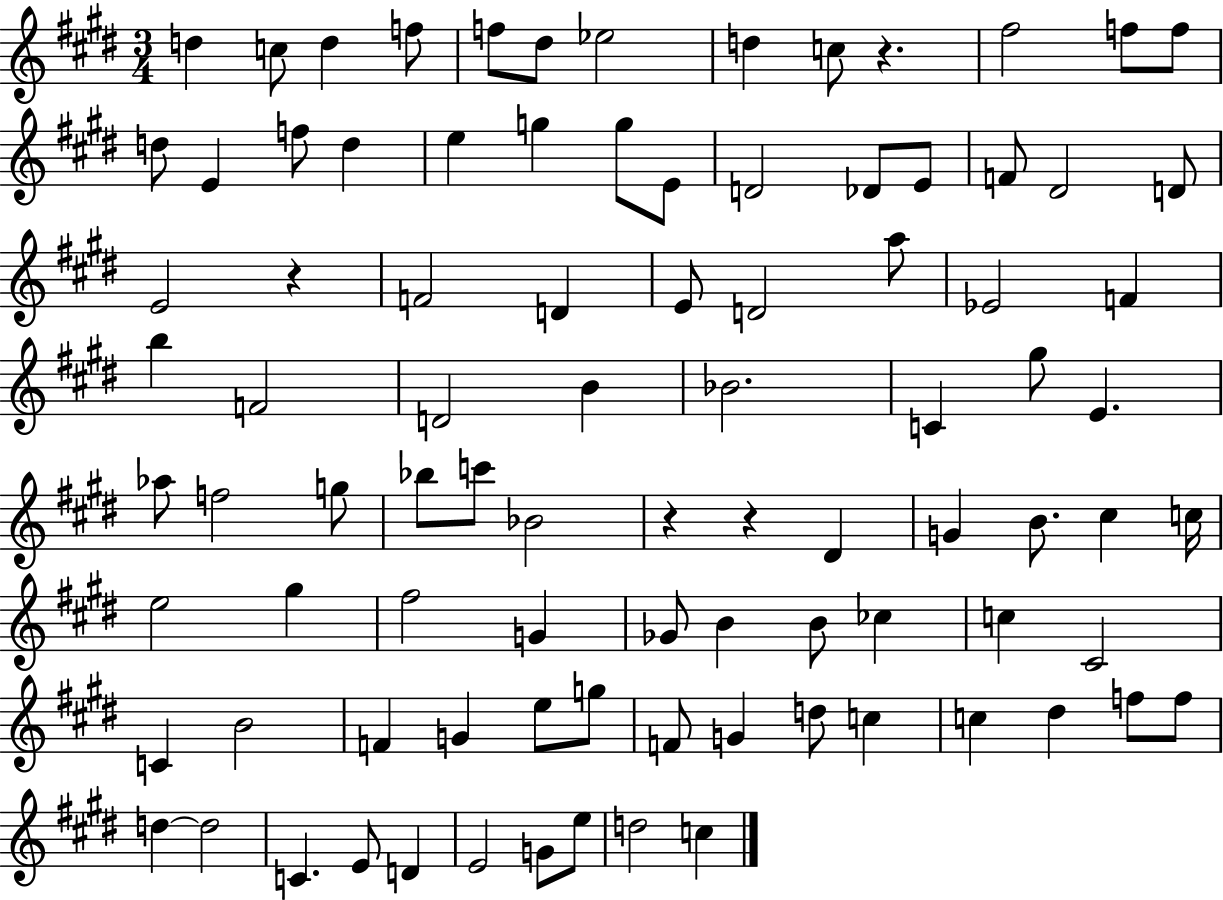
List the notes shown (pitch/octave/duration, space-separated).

D5/q C5/e D5/q F5/e F5/e D#5/e Eb5/h D5/q C5/e R/q. F#5/h F5/e F5/e D5/e E4/q F5/e D5/q E5/q G5/q G5/e E4/e D4/h Db4/e E4/e F4/e D#4/h D4/e E4/h R/q F4/h D4/q E4/e D4/h A5/e Eb4/h F4/q B5/q F4/h D4/h B4/q Bb4/h. C4/q G#5/e E4/q. Ab5/e F5/h G5/e Bb5/e C6/e Bb4/h R/q R/q D#4/q G4/q B4/e. C#5/q C5/s E5/h G#5/q F#5/h G4/q Gb4/e B4/q B4/e Cb5/q C5/q C#4/h C4/q B4/h F4/q G4/q E5/e G5/e F4/e G4/q D5/e C5/q C5/q D#5/q F5/e F5/e D5/q D5/h C4/q. E4/e D4/q E4/h G4/e E5/e D5/h C5/q